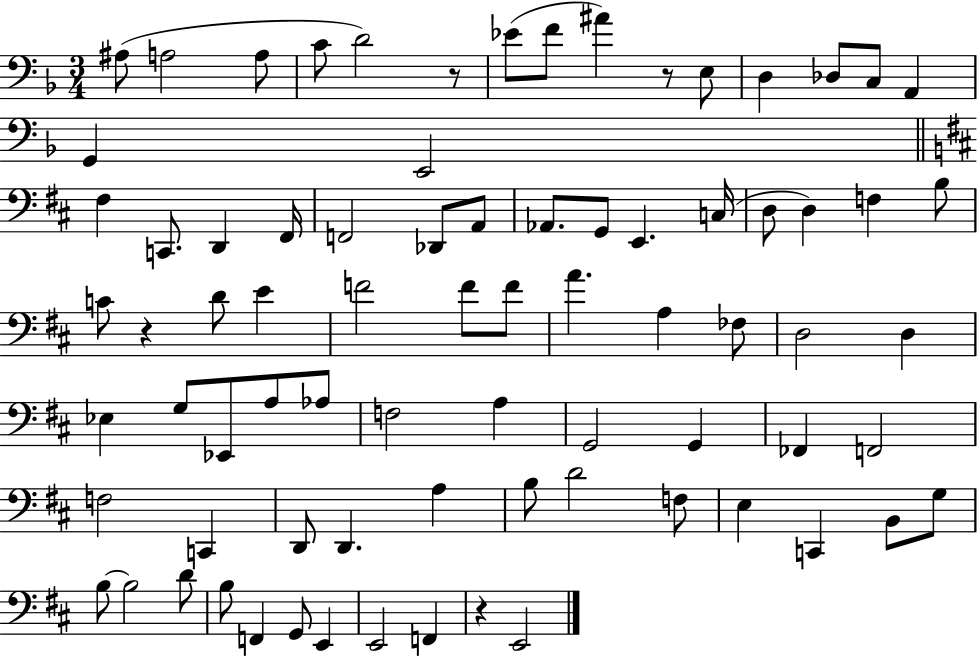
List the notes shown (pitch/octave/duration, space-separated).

A#3/e A3/h A3/e C4/e D4/h R/e Eb4/e F4/e A#4/q R/e E3/e D3/q Db3/e C3/e A2/q G2/q E2/h F#3/q C2/e. D2/q F#2/s F2/h Db2/e A2/e Ab2/e. G2/e E2/q. C3/s D3/e D3/q F3/q B3/e C4/e R/q D4/e E4/q F4/h F4/e F4/e A4/q. A3/q Fb3/e D3/h D3/q Eb3/q G3/e Eb2/e A3/e Ab3/e F3/h A3/q G2/h G2/q Fb2/q F2/h F3/h C2/q D2/e D2/q. A3/q B3/e D4/h F3/e E3/q C2/q B2/e G3/e B3/e B3/h D4/e B3/e F2/q G2/e E2/q E2/h F2/q R/q E2/h